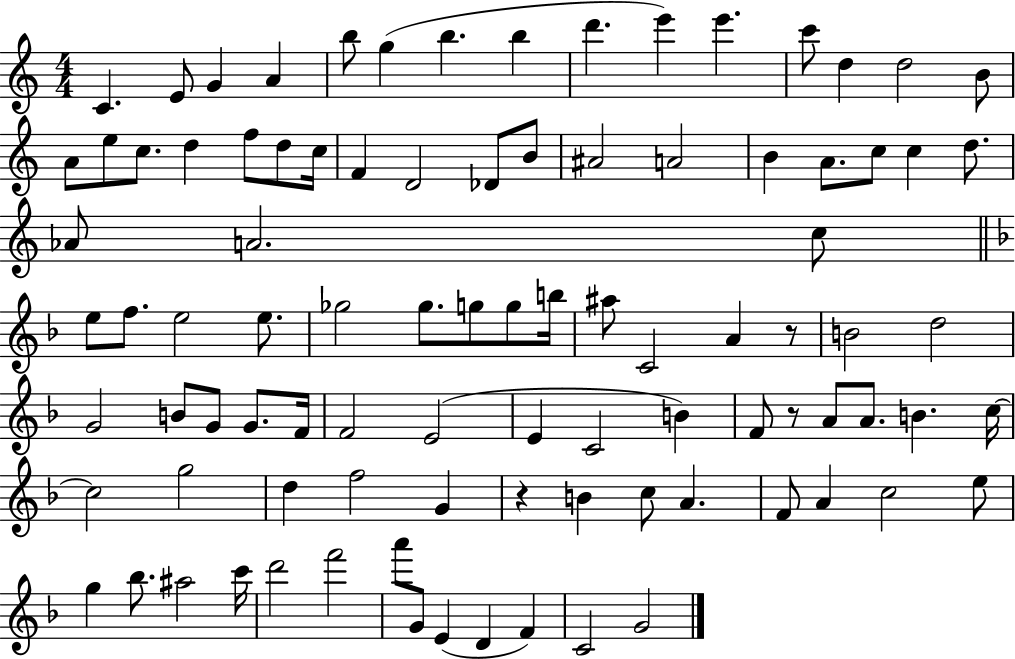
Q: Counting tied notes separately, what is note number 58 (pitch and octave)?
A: E4